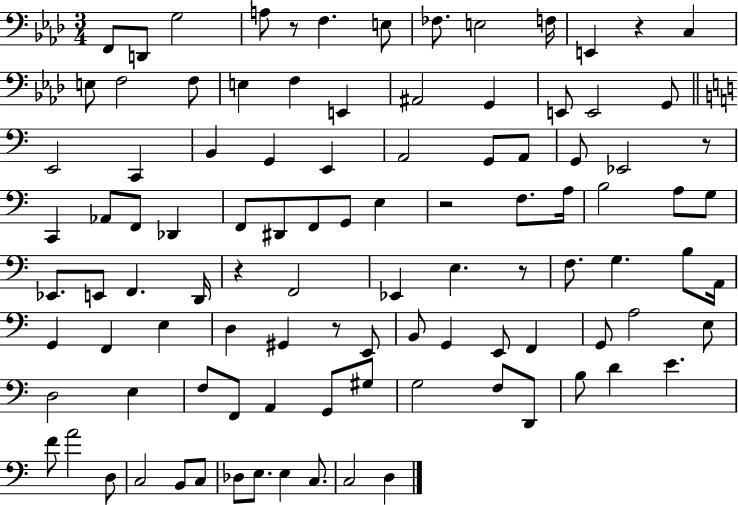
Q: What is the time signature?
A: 3/4